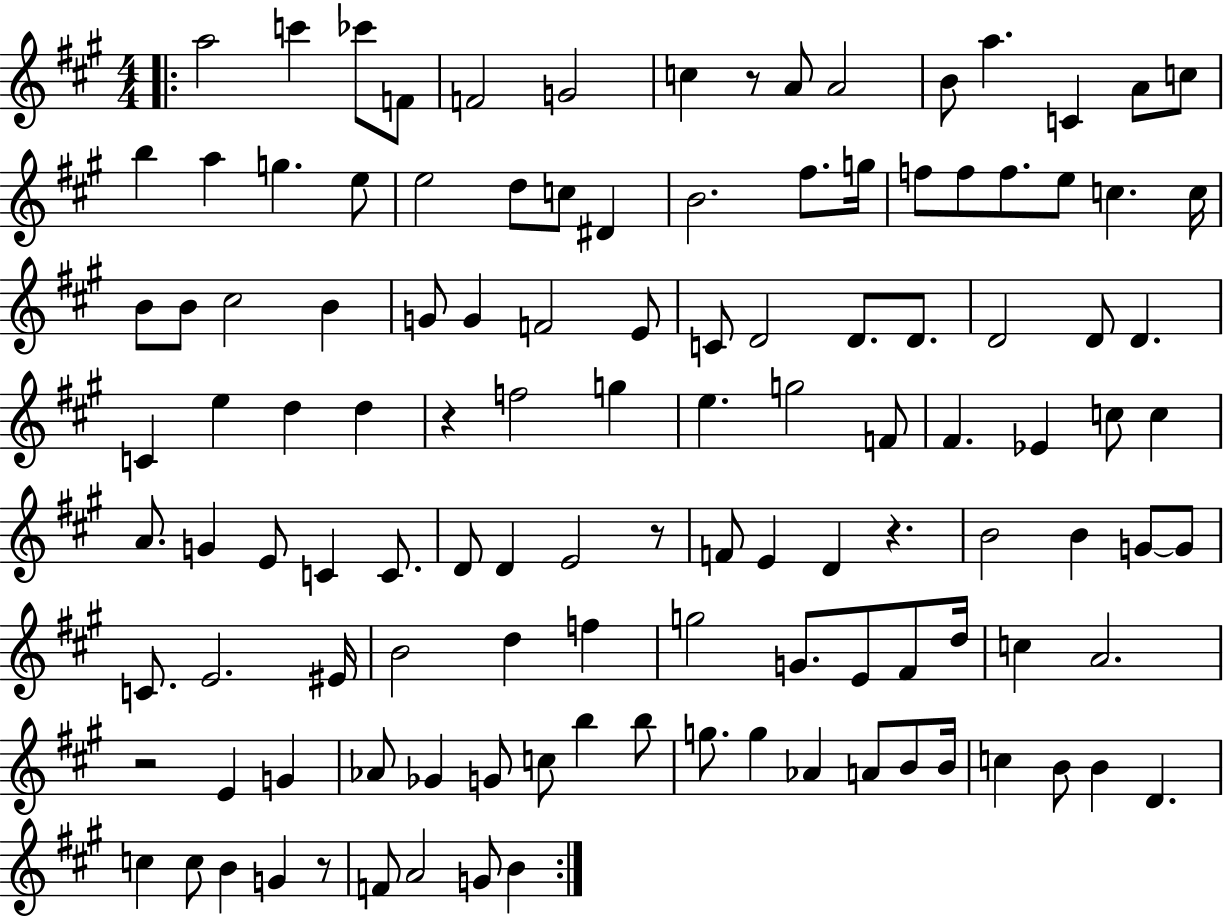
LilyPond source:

{
  \clef treble
  \numericTimeSignature
  \time 4/4
  \key a \major
  \repeat volta 2 { \bar ".|:" a''2 c'''4 ces'''8 f'8 | f'2 g'2 | c''4 r8 a'8 a'2 | b'8 a''4. c'4 a'8 c''8 | \break b''4 a''4 g''4. e''8 | e''2 d''8 c''8 dis'4 | b'2. fis''8. g''16 | f''8 f''8 f''8. e''8 c''4. c''16 | \break b'8 b'8 cis''2 b'4 | g'8 g'4 f'2 e'8 | c'8 d'2 d'8. d'8. | d'2 d'8 d'4. | \break c'4 e''4 d''4 d''4 | r4 f''2 g''4 | e''4. g''2 f'8 | fis'4. ees'4 c''8 c''4 | \break a'8. g'4 e'8 c'4 c'8. | d'8 d'4 e'2 r8 | f'8 e'4 d'4 r4. | b'2 b'4 g'8~ g'8 | \break c'8. e'2. eis'16 | b'2 d''4 f''4 | g''2 g'8. e'8 fis'8 d''16 | c''4 a'2. | \break r2 e'4 g'4 | aes'8 ges'4 g'8 c''8 b''4 b''8 | g''8. g''4 aes'4 a'8 b'8 b'16 | c''4 b'8 b'4 d'4. | \break c''4 c''8 b'4 g'4 r8 | f'8 a'2 g'8 b'4 | }
}